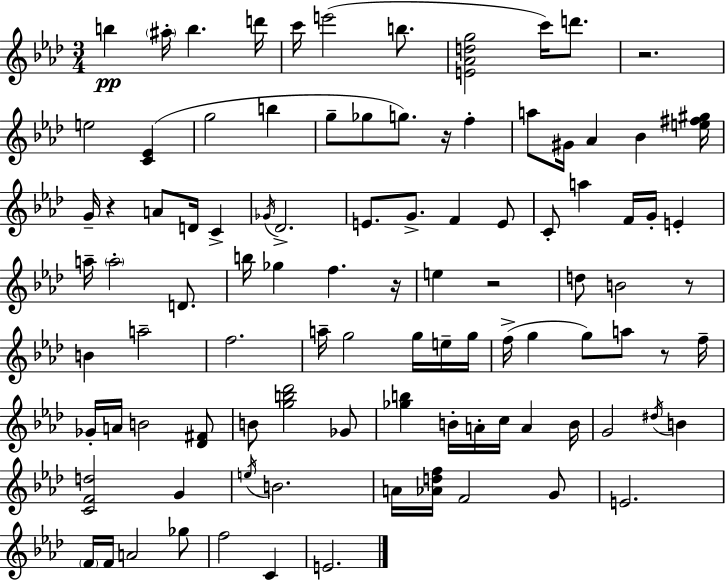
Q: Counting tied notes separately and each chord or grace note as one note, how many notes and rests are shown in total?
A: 99